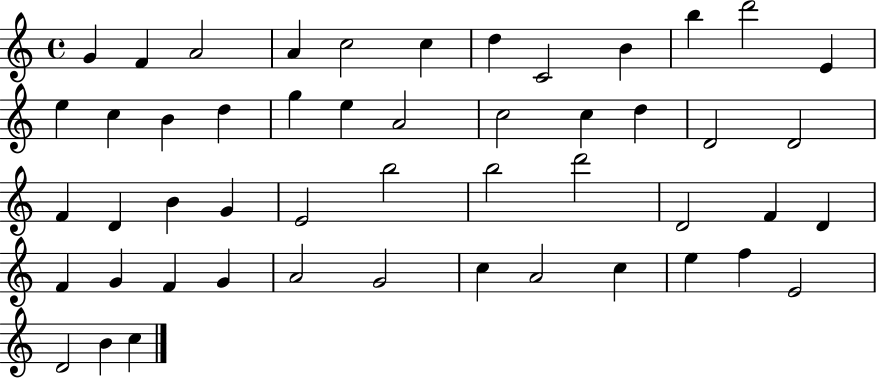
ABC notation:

X:1
T:
M:C
L:1/8
K:C
G2 F2 A4 | A2 c4 c2 | d2 C4 B2 | b2 d'4 E2 |
e2 c2 B2 d2 | g2 e2 A4 | c4 c2 d2 | D4 D4 |
F2 D2 B2 G2 | E4 b4 | b4 d'4 | D4 F2 D2 |
F2 G2 F2 G2 | A4 G4 | c2 A4 c2 | e2 f2 E4 |
D4 B2 c2 |]